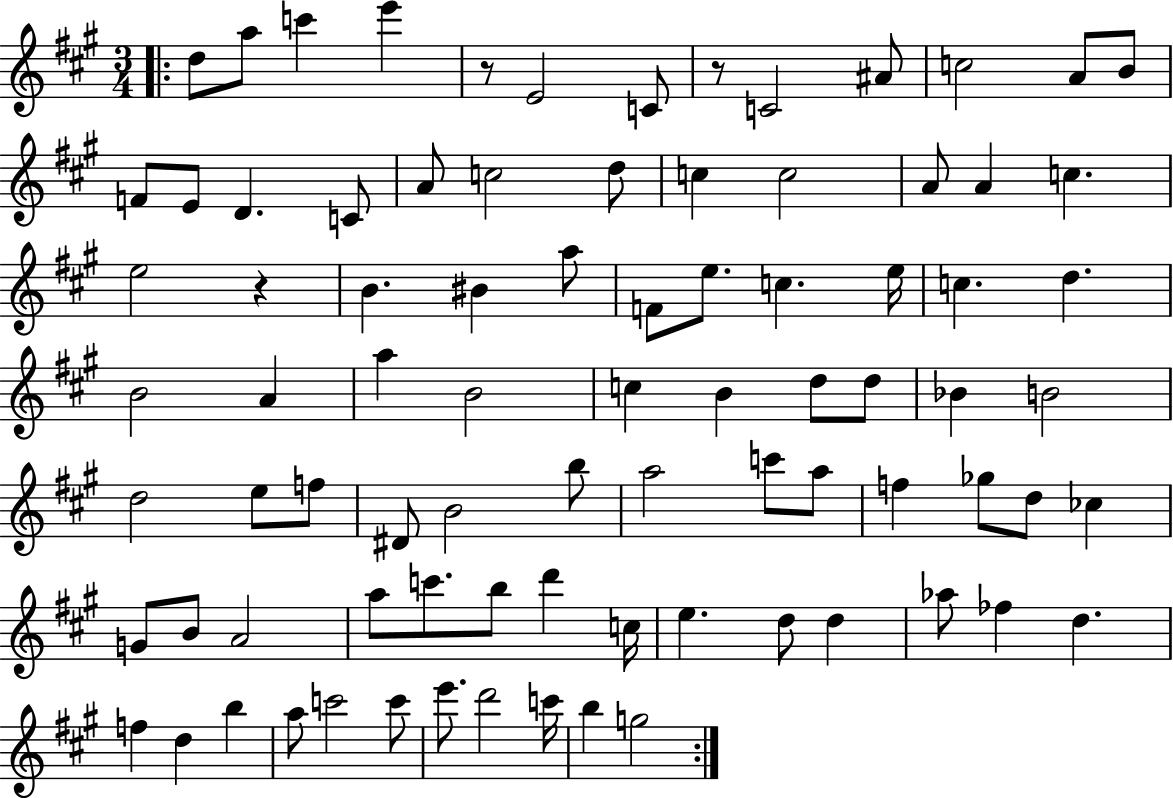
{
  \clef treble
  \numericTimeSignature
  \time 3/4
  \key a \major
  \repeat volta 2 { \bar ".|:" d''8 a''8 c'''4 e'''4 | r8 e'2 c'8 | r8 c'2 ais'8 | c''2 a'8 b'8 | \break f'8 e'8 d'4. c'8 | a'8 c''2 d''8 | c''4 c''2 | a'8 a'4 c''4. | \break e''2 r4 | b'4. bis'4 a''8 | f'8 e''8. c''4. e''16 | c''4. d''4. | \break b'2 a'4 | a''4 b'2 | c''4 b'4 d''8 d''8 | bes'4 b'2 | \break d''2 e''8 f''8 | dis'8 b'2 b''8 | a''2 c'''8 a''8 | f''4 ges''8 d''8 ces''4 | \break g'8 b'8 a'2 | a''8 c'''8. b''8 d'''4 c''16 | e''4. d''8 d''4 | aes''8 fes''4 d''4. | \break f''4 d''4 b''4 | a''8 c'''2 c'''8 | e'''8. d'''2 c'''16 | b''4 g''2 | \break }
}